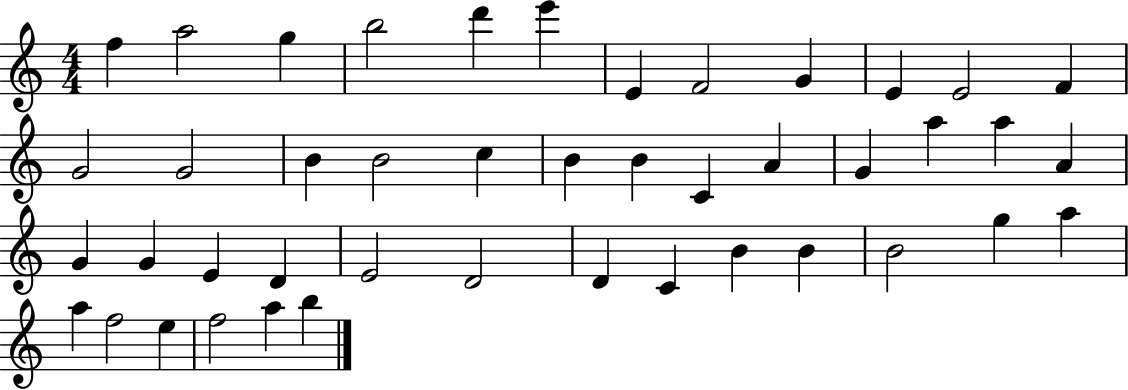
{
  \clef treble
  \numericTimeSignature
  \time 4/4
  \key c \major
  f''4 a''2 g''4 | b''2 d'''4 e'''4 | e'4 f'2 g'4 | e'4 e'2 f'4 | \break g'2 g'2 | b'4 b'2 c''4 | b'4 b'4 c'4 a'4 | g'4 a''4 a''4 a'4 | \break g'4 g'4 e'4 d'4 | e'2 d'2 | d'4 c'4 b'4 b'4 | b'2 g''4 a''4 | \break a''4 f''2 e''4 | f''2 a''4 b''4 | \bar "|."
}